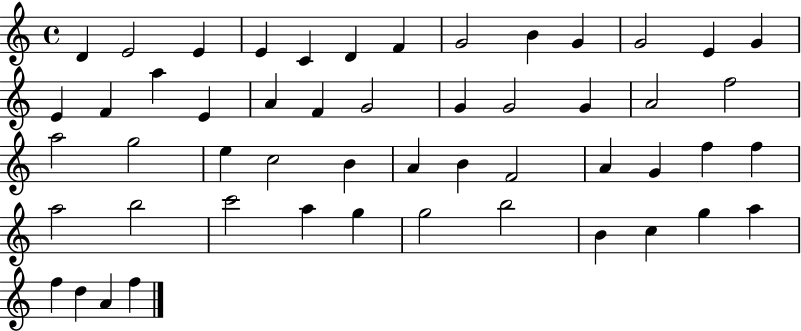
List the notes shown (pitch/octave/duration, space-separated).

D4/q E4/h E4/q E4/q C4/q D4/q F4/q G4/h B4/q G4/q G4/h E4/q G4/q E4/q F4/q A5/q E4/q A4/q F4/q G4/h G4/q G4/h G4/q A4/h F5/h A5/h G5/h E5/q C5/h B4/q A4/q B4/q F4/h A4/q G4/q F5/q F5/q A5/h B5/h C6/h A5/q G5/q G5/h B5/h B4/q C5/q G5/q A5/q F5/q D5/q A4/q F5/q